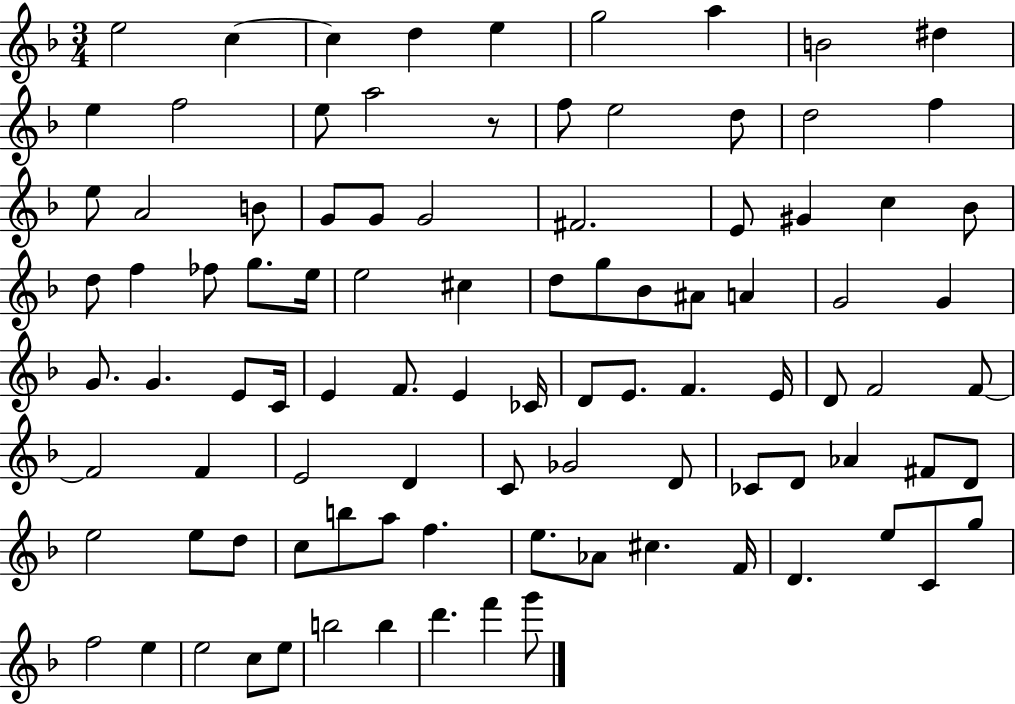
X:1
T:
M:3/4
L:1/8
K:F
e4 c2- | c2 d2 e2 | g4 a2 | =B4 ^d2 |
e2 f4 | e a4 z | f e4 d | d4 f2 |
e A4 =B | G G G4 | ^F6 | E ^G2 c2 B |
d f2 _f g3/2 e/2 | e4 ^c2 | d g B ^A =A2 | G4 G2 |
G3/2 G3 E C/2 | E2 F3/2 E2 _C/2 | D E3/2 F3 E/2 | D F4 F- |
F4 F2 | E4 D2 | C _G4 D | _C D _A2 ^F D |
e4 e d | c =b a f3 | e3/2 _A ^c3 F/2 | D3 e C g |
f4 e2 | e4 c e | =b4 =b2 | d'3 f'2 g' |]